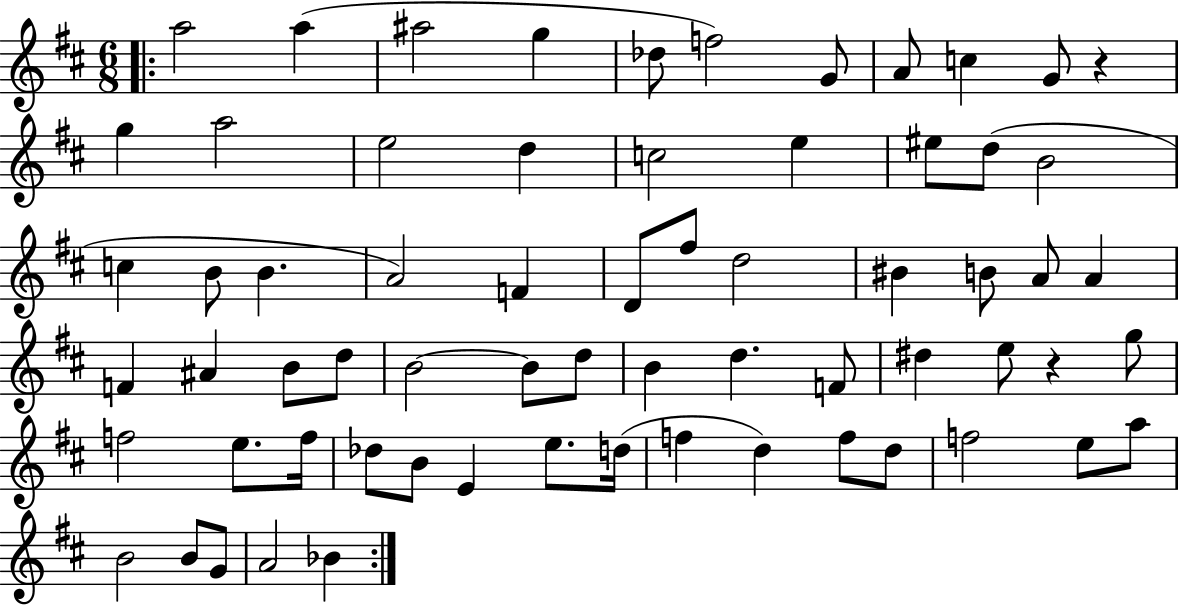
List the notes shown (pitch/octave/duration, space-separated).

A5/h A5/q A#5/h G5/q Db5/e F5/h G4/e A4/e C5/q G4/e R/q G5/q A5/h E5/h D5/q C5/h E5/q E#5/e D5/e B4/h C5/q B4/e B4/q. A4/h F4/q D4/e F#5/e D5/h B#4/q B4/e A4/e A4/q F4/q A#4/q B4/e D5/e B4/h B4/e D5/e B4/q D5/q. F4/e D#5/q E5/e R/q G5/e F5/h E5/e. F5/s Db5/e B4/e E4/q E5/e. D5/s F5/q D5/q F5/e D5/e F5/h E5/e A5/e B4/h B4/e G4/e A4/h Bb4/q